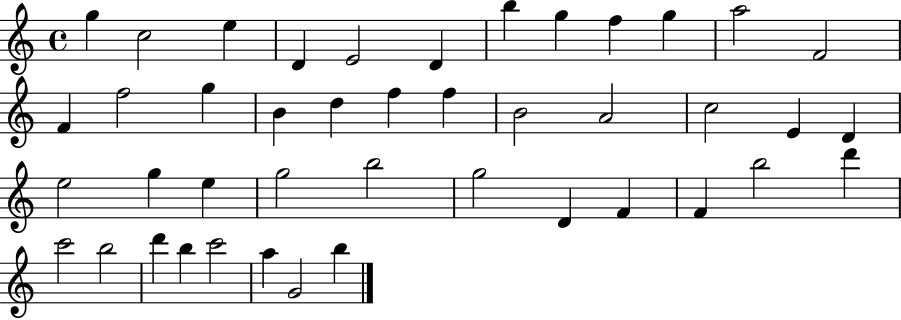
X:1
T:
M:C
L:1/8
K:C
g2 c4 e2 | D2 E4 D2 | b2 g2 f2 g2 | a4 F4 |
F2 f4 g2 | B2 d2 f2 f2 | B4 A4 | c4 E2 D2 |
e4 g2 e2 | g4 b4 | g4 D2 F2 | F2 b4 d'2 |
c'4 b4 | d'2 b2 c'4 | a2 G4 b2 |]